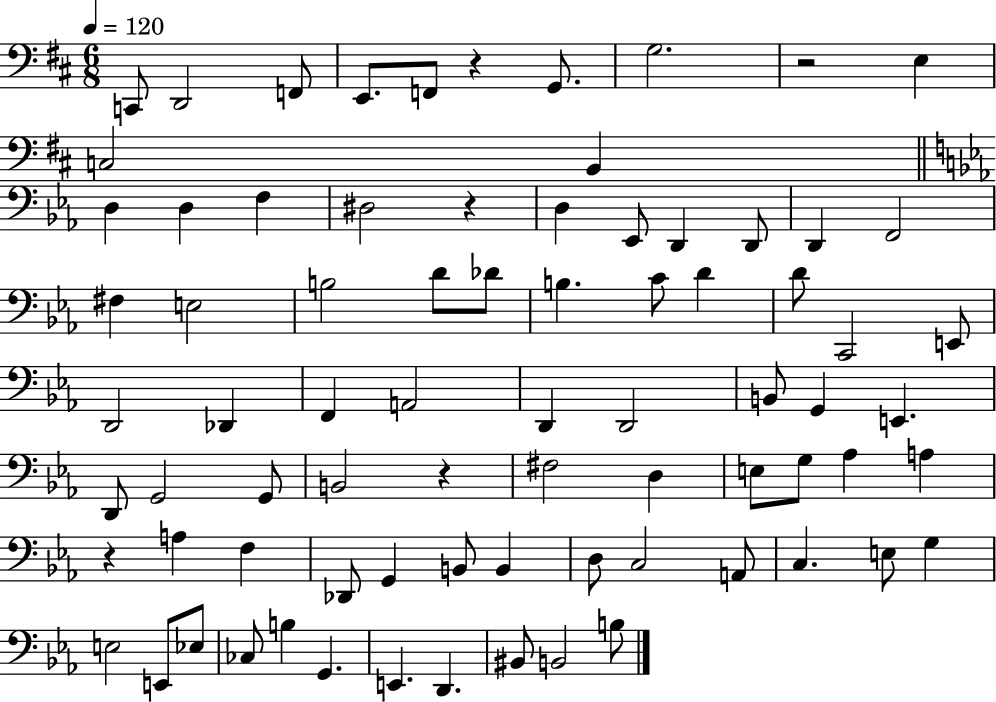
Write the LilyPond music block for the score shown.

{
  \clef bass
  \numericTimeSignature
  \time 6/8
  \key d \major
  \tempo 4 = 120
  c,8 d,2 f,8 | e,8. f,8 r4 g,8. | g2. | r2 e4 | \break c2 b,4 | \bar "||" \break \key c \minor d4 d4 f4 | dis2 r4 | d4 ees,8 d,4 d,8 | d,4 f,2 | \break fis4 e2 | b2 d'8 des'8 | b4. c'8 d'4 | d'8 c,2 e,8 | \break d,2 des,4 | f,4 a,2 | d,4 d,2 | b,8 g,4 e,4. | \break d,8 g,2 g,8 | b,2 r4 | fis2 d4 | e8 g8 aes4 a4 | \break r4 a4 f4 | des,8 g,4 b,8 b,4 | d8 c2 a,8 | c4. e8 g4 | \break e2 e,8 ees8 | ces8 b4 g,4. | e,4. d,4. | bis,8 b,2 b8 | \break \bar "|."
}